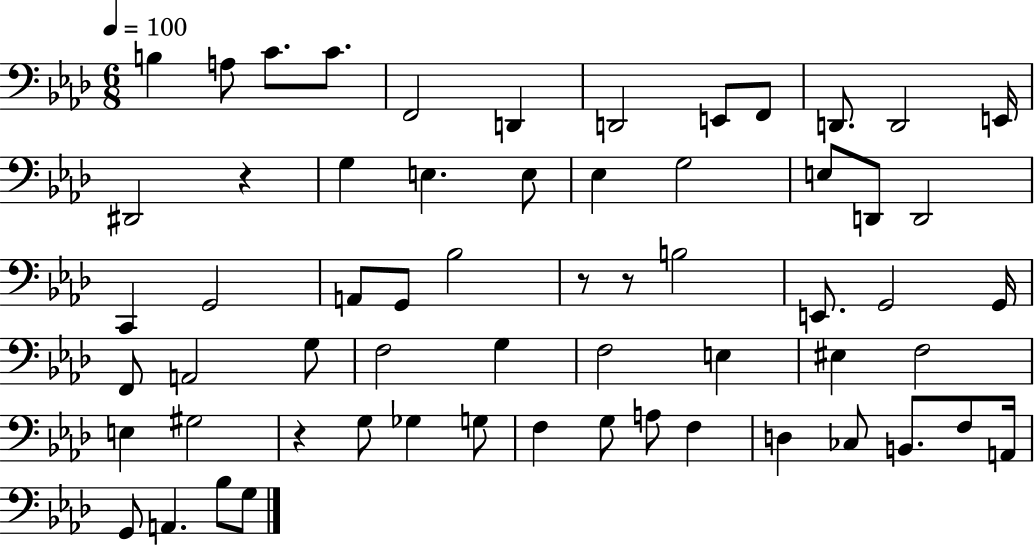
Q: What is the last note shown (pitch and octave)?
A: G3